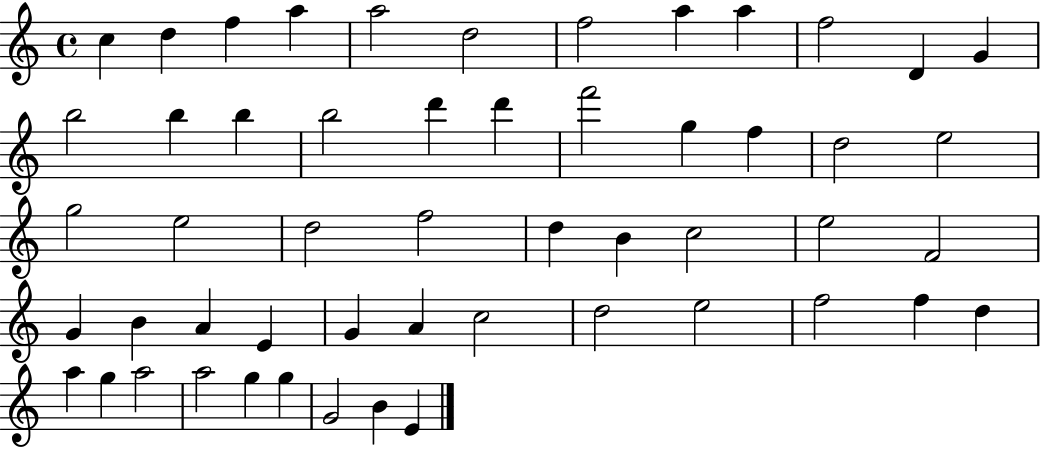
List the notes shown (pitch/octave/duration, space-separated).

C5/q D5/q F5/q A5/q A5/h D5/h F5/h A5/q A5/q F5/h D4/q G4/q B5/h B5/q B5/q B5/h D6/q D6/q F6/h G5/q F5/q D5/h E5/h G5/h E5/h D5/h F5/h D5/q B4/q C5/h E5/h F4/h G4/q B4/q A4/q E4/q G4/q A4/q C5/h D5/h E5/h F5/h F5/q D5/q A5/q G5/q A5/h A5/h G5/q G5/q G4/h B4/q E4/q